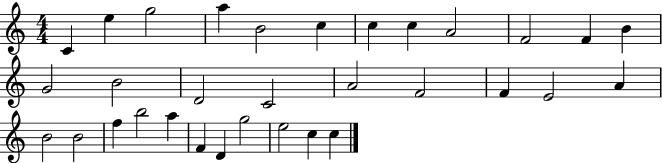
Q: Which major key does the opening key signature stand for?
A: C major